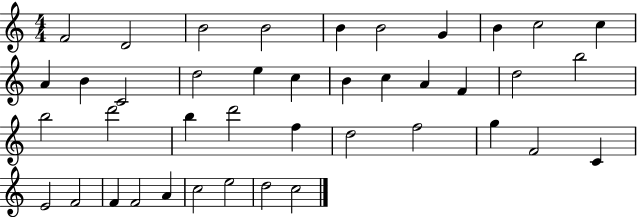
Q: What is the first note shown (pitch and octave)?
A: F4